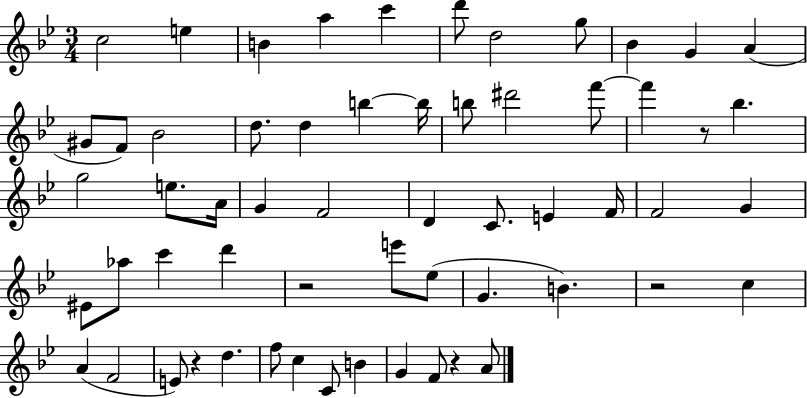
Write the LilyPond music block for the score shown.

{
  \clef treble
  \numericTimeSignature
  \time 3/4
  \key bes \major
  c''2 e''4 | b'4 a''4 c'''4 | d'''8 d''2 g''8 | bes'4 g'4 a'4( | \break gis'8 f'8) bes'2 | d''8. d''4 b''4~ b''16 | b''8 dis'''2 f'''8~ | f'''4 r8 bes''4. | \break g''2 e''8. a'16 | g'4 f'2 | d'4 c'8. e'4 f'16 | f'2 g'4 | \break eis'8 aes''8 c'''4 d'''4 | r2 e'''8 ees''8( | g'4. b'4.) | r2 c''4 | \break a'4( f'2 | e'8) r4 d''4. | f''8 c''4 c'8 b'4 | g'4 f'8 r4 a'8 | \break \bar "|."
}